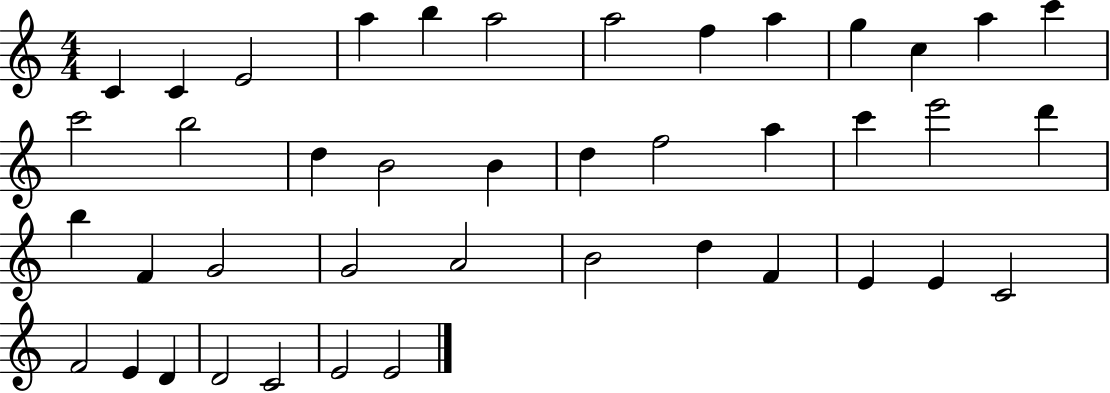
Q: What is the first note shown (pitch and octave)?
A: C4